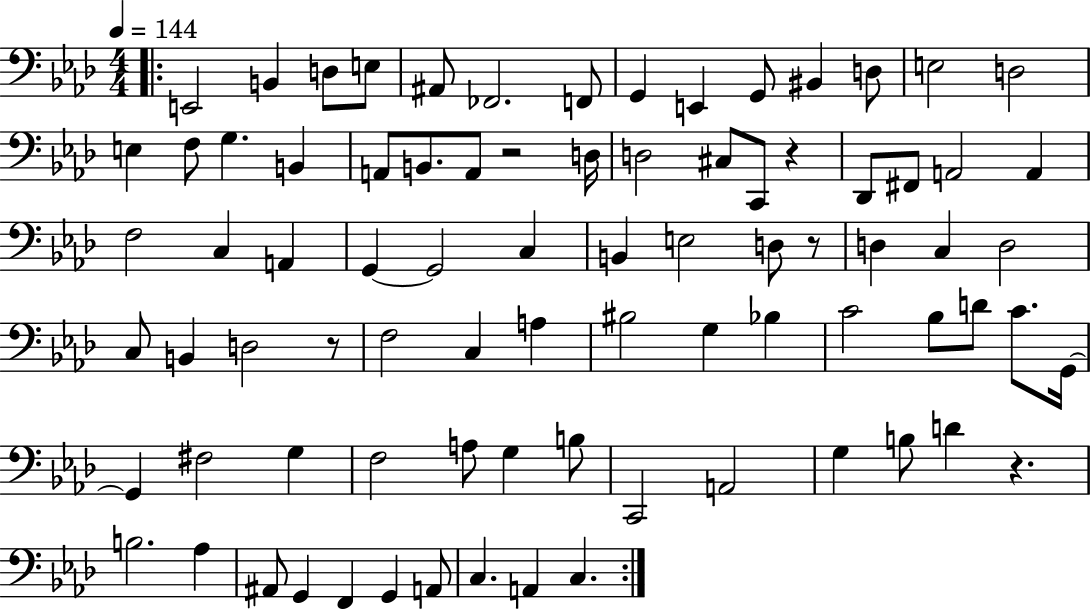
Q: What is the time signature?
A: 4/4